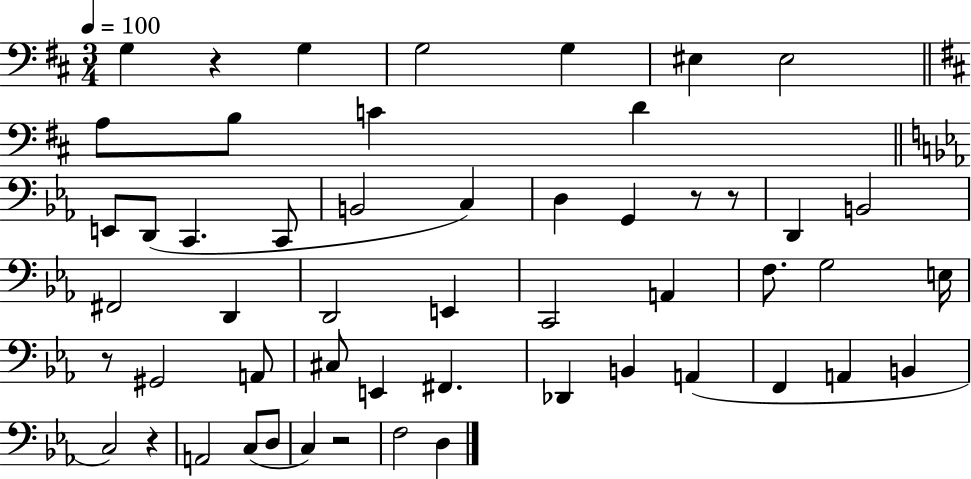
{
  \clef bass
  \numericTimeSignature
  \time 3/4
  \key d \major
  \tempo 4 = 100
  g4 r4 g4 | g2 g4 | eis4 eis2 | \bar "||" \break \key b \minor a8 b8 c'4 d'4 | \bar "||" \break \key ees \major e,8 d,8( c,4. c,8 | b,2 c4) | d4 g,4 r8 r8 | d,4 b,2 | \break fis,2 d,4 | d,2 e,4 | c,2 a,4 | f8. g2 e16 | \break r8 gis,2 a,8 | cis8 e,4 fis,4. | des,4 b,4 a,4( | f,4 a,4 b,4 | \break c2) r4 | a,2 c8( d8 | c4) r2 | f2 d4 | \break \bar "|."
}